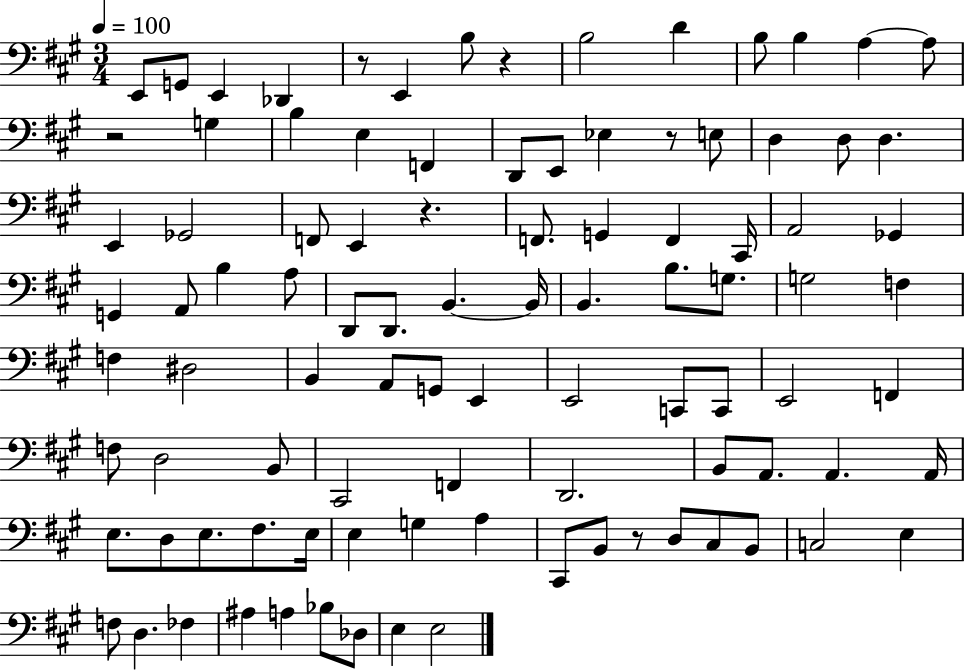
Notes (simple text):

E2/e G2/e E2/q Db2/q R/e E2/q B3/e R/q B3/h D4/q B3/e B3/q A3/q A3/e R/h G3/q B3/q E3/q F2/q D2/e E2/e Eb3/q R/e E3/e D3/q D3/e D3/q. E2/q Gb2/h F2/e E2/q R/q. F2/e. G2/q F2/q C#2/s A2/h Gb2/q G2/q A2/e B3/q A3/e D2/e D2/e. B2/q. B2/s B2/q. B3/e. G3/e. G3/h F3/q F3/q D#3/h B2/q A2/e G2/e E2/q E2/h C2/e C2/e E2/h F2/q F3/e D3/h B2/e C#2/h F2/q D2/h. B2/e A2/e. A2/q. A2/s E3/e. D3/e E3/e. F#3/e. E3/s E3/q G3/q A3/q C#2/e B2/e R/e D3/e C#3/e B2/e C3/h E3/q F3/e D3/q. Fb3/q A#3/q A3/q Bb3/e Db3/e E3/q E3/h